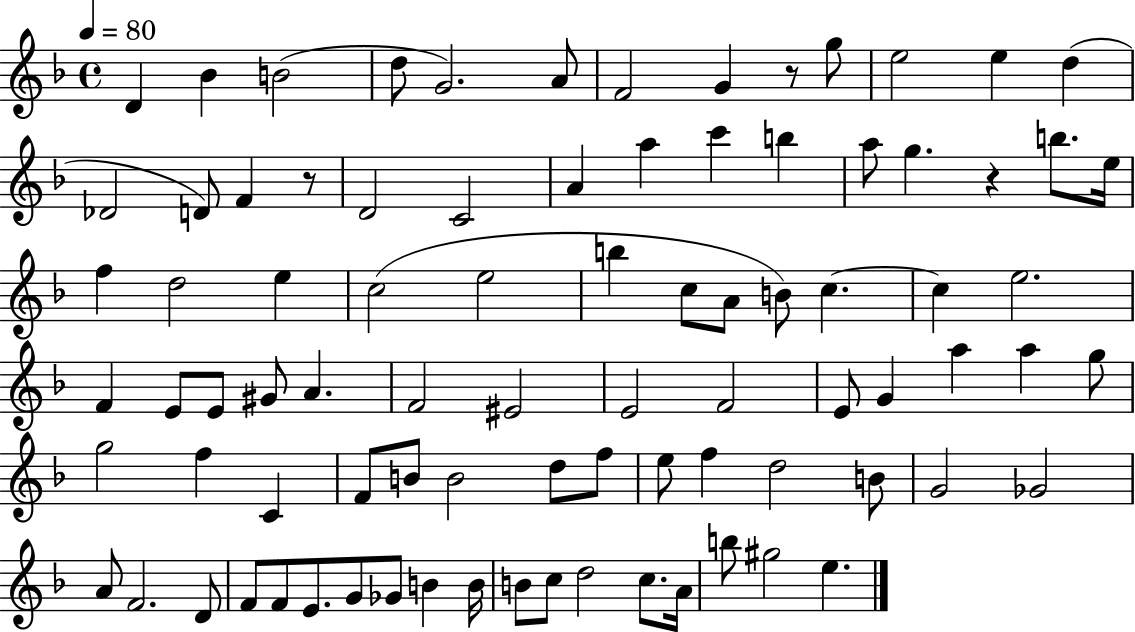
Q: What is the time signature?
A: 4/4